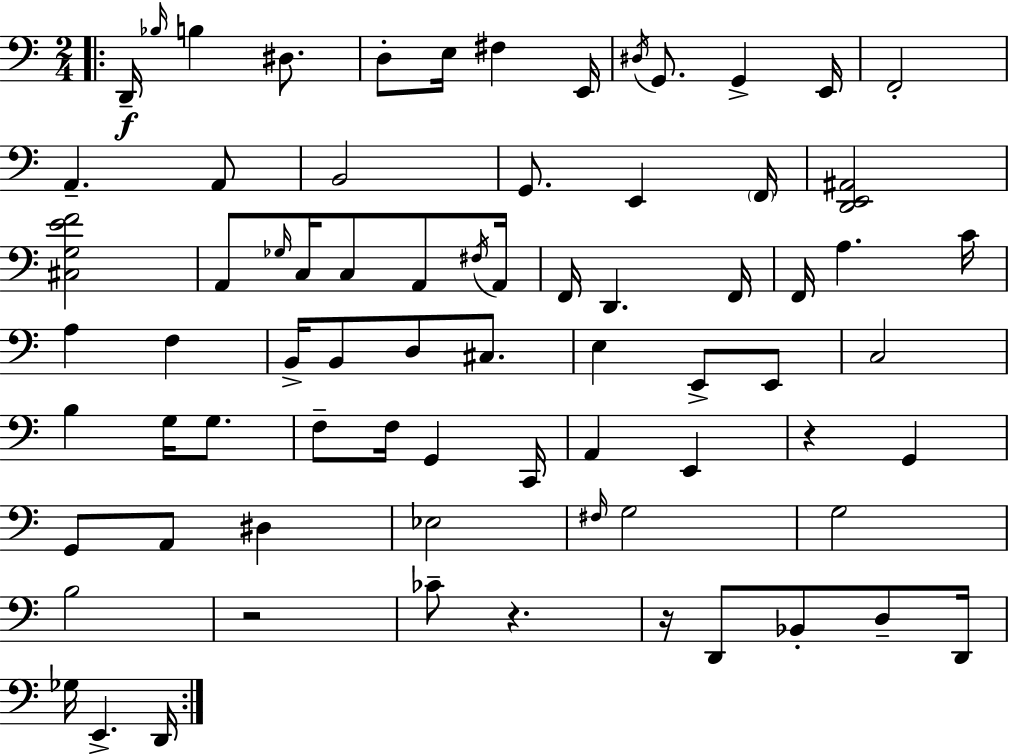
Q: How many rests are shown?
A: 4